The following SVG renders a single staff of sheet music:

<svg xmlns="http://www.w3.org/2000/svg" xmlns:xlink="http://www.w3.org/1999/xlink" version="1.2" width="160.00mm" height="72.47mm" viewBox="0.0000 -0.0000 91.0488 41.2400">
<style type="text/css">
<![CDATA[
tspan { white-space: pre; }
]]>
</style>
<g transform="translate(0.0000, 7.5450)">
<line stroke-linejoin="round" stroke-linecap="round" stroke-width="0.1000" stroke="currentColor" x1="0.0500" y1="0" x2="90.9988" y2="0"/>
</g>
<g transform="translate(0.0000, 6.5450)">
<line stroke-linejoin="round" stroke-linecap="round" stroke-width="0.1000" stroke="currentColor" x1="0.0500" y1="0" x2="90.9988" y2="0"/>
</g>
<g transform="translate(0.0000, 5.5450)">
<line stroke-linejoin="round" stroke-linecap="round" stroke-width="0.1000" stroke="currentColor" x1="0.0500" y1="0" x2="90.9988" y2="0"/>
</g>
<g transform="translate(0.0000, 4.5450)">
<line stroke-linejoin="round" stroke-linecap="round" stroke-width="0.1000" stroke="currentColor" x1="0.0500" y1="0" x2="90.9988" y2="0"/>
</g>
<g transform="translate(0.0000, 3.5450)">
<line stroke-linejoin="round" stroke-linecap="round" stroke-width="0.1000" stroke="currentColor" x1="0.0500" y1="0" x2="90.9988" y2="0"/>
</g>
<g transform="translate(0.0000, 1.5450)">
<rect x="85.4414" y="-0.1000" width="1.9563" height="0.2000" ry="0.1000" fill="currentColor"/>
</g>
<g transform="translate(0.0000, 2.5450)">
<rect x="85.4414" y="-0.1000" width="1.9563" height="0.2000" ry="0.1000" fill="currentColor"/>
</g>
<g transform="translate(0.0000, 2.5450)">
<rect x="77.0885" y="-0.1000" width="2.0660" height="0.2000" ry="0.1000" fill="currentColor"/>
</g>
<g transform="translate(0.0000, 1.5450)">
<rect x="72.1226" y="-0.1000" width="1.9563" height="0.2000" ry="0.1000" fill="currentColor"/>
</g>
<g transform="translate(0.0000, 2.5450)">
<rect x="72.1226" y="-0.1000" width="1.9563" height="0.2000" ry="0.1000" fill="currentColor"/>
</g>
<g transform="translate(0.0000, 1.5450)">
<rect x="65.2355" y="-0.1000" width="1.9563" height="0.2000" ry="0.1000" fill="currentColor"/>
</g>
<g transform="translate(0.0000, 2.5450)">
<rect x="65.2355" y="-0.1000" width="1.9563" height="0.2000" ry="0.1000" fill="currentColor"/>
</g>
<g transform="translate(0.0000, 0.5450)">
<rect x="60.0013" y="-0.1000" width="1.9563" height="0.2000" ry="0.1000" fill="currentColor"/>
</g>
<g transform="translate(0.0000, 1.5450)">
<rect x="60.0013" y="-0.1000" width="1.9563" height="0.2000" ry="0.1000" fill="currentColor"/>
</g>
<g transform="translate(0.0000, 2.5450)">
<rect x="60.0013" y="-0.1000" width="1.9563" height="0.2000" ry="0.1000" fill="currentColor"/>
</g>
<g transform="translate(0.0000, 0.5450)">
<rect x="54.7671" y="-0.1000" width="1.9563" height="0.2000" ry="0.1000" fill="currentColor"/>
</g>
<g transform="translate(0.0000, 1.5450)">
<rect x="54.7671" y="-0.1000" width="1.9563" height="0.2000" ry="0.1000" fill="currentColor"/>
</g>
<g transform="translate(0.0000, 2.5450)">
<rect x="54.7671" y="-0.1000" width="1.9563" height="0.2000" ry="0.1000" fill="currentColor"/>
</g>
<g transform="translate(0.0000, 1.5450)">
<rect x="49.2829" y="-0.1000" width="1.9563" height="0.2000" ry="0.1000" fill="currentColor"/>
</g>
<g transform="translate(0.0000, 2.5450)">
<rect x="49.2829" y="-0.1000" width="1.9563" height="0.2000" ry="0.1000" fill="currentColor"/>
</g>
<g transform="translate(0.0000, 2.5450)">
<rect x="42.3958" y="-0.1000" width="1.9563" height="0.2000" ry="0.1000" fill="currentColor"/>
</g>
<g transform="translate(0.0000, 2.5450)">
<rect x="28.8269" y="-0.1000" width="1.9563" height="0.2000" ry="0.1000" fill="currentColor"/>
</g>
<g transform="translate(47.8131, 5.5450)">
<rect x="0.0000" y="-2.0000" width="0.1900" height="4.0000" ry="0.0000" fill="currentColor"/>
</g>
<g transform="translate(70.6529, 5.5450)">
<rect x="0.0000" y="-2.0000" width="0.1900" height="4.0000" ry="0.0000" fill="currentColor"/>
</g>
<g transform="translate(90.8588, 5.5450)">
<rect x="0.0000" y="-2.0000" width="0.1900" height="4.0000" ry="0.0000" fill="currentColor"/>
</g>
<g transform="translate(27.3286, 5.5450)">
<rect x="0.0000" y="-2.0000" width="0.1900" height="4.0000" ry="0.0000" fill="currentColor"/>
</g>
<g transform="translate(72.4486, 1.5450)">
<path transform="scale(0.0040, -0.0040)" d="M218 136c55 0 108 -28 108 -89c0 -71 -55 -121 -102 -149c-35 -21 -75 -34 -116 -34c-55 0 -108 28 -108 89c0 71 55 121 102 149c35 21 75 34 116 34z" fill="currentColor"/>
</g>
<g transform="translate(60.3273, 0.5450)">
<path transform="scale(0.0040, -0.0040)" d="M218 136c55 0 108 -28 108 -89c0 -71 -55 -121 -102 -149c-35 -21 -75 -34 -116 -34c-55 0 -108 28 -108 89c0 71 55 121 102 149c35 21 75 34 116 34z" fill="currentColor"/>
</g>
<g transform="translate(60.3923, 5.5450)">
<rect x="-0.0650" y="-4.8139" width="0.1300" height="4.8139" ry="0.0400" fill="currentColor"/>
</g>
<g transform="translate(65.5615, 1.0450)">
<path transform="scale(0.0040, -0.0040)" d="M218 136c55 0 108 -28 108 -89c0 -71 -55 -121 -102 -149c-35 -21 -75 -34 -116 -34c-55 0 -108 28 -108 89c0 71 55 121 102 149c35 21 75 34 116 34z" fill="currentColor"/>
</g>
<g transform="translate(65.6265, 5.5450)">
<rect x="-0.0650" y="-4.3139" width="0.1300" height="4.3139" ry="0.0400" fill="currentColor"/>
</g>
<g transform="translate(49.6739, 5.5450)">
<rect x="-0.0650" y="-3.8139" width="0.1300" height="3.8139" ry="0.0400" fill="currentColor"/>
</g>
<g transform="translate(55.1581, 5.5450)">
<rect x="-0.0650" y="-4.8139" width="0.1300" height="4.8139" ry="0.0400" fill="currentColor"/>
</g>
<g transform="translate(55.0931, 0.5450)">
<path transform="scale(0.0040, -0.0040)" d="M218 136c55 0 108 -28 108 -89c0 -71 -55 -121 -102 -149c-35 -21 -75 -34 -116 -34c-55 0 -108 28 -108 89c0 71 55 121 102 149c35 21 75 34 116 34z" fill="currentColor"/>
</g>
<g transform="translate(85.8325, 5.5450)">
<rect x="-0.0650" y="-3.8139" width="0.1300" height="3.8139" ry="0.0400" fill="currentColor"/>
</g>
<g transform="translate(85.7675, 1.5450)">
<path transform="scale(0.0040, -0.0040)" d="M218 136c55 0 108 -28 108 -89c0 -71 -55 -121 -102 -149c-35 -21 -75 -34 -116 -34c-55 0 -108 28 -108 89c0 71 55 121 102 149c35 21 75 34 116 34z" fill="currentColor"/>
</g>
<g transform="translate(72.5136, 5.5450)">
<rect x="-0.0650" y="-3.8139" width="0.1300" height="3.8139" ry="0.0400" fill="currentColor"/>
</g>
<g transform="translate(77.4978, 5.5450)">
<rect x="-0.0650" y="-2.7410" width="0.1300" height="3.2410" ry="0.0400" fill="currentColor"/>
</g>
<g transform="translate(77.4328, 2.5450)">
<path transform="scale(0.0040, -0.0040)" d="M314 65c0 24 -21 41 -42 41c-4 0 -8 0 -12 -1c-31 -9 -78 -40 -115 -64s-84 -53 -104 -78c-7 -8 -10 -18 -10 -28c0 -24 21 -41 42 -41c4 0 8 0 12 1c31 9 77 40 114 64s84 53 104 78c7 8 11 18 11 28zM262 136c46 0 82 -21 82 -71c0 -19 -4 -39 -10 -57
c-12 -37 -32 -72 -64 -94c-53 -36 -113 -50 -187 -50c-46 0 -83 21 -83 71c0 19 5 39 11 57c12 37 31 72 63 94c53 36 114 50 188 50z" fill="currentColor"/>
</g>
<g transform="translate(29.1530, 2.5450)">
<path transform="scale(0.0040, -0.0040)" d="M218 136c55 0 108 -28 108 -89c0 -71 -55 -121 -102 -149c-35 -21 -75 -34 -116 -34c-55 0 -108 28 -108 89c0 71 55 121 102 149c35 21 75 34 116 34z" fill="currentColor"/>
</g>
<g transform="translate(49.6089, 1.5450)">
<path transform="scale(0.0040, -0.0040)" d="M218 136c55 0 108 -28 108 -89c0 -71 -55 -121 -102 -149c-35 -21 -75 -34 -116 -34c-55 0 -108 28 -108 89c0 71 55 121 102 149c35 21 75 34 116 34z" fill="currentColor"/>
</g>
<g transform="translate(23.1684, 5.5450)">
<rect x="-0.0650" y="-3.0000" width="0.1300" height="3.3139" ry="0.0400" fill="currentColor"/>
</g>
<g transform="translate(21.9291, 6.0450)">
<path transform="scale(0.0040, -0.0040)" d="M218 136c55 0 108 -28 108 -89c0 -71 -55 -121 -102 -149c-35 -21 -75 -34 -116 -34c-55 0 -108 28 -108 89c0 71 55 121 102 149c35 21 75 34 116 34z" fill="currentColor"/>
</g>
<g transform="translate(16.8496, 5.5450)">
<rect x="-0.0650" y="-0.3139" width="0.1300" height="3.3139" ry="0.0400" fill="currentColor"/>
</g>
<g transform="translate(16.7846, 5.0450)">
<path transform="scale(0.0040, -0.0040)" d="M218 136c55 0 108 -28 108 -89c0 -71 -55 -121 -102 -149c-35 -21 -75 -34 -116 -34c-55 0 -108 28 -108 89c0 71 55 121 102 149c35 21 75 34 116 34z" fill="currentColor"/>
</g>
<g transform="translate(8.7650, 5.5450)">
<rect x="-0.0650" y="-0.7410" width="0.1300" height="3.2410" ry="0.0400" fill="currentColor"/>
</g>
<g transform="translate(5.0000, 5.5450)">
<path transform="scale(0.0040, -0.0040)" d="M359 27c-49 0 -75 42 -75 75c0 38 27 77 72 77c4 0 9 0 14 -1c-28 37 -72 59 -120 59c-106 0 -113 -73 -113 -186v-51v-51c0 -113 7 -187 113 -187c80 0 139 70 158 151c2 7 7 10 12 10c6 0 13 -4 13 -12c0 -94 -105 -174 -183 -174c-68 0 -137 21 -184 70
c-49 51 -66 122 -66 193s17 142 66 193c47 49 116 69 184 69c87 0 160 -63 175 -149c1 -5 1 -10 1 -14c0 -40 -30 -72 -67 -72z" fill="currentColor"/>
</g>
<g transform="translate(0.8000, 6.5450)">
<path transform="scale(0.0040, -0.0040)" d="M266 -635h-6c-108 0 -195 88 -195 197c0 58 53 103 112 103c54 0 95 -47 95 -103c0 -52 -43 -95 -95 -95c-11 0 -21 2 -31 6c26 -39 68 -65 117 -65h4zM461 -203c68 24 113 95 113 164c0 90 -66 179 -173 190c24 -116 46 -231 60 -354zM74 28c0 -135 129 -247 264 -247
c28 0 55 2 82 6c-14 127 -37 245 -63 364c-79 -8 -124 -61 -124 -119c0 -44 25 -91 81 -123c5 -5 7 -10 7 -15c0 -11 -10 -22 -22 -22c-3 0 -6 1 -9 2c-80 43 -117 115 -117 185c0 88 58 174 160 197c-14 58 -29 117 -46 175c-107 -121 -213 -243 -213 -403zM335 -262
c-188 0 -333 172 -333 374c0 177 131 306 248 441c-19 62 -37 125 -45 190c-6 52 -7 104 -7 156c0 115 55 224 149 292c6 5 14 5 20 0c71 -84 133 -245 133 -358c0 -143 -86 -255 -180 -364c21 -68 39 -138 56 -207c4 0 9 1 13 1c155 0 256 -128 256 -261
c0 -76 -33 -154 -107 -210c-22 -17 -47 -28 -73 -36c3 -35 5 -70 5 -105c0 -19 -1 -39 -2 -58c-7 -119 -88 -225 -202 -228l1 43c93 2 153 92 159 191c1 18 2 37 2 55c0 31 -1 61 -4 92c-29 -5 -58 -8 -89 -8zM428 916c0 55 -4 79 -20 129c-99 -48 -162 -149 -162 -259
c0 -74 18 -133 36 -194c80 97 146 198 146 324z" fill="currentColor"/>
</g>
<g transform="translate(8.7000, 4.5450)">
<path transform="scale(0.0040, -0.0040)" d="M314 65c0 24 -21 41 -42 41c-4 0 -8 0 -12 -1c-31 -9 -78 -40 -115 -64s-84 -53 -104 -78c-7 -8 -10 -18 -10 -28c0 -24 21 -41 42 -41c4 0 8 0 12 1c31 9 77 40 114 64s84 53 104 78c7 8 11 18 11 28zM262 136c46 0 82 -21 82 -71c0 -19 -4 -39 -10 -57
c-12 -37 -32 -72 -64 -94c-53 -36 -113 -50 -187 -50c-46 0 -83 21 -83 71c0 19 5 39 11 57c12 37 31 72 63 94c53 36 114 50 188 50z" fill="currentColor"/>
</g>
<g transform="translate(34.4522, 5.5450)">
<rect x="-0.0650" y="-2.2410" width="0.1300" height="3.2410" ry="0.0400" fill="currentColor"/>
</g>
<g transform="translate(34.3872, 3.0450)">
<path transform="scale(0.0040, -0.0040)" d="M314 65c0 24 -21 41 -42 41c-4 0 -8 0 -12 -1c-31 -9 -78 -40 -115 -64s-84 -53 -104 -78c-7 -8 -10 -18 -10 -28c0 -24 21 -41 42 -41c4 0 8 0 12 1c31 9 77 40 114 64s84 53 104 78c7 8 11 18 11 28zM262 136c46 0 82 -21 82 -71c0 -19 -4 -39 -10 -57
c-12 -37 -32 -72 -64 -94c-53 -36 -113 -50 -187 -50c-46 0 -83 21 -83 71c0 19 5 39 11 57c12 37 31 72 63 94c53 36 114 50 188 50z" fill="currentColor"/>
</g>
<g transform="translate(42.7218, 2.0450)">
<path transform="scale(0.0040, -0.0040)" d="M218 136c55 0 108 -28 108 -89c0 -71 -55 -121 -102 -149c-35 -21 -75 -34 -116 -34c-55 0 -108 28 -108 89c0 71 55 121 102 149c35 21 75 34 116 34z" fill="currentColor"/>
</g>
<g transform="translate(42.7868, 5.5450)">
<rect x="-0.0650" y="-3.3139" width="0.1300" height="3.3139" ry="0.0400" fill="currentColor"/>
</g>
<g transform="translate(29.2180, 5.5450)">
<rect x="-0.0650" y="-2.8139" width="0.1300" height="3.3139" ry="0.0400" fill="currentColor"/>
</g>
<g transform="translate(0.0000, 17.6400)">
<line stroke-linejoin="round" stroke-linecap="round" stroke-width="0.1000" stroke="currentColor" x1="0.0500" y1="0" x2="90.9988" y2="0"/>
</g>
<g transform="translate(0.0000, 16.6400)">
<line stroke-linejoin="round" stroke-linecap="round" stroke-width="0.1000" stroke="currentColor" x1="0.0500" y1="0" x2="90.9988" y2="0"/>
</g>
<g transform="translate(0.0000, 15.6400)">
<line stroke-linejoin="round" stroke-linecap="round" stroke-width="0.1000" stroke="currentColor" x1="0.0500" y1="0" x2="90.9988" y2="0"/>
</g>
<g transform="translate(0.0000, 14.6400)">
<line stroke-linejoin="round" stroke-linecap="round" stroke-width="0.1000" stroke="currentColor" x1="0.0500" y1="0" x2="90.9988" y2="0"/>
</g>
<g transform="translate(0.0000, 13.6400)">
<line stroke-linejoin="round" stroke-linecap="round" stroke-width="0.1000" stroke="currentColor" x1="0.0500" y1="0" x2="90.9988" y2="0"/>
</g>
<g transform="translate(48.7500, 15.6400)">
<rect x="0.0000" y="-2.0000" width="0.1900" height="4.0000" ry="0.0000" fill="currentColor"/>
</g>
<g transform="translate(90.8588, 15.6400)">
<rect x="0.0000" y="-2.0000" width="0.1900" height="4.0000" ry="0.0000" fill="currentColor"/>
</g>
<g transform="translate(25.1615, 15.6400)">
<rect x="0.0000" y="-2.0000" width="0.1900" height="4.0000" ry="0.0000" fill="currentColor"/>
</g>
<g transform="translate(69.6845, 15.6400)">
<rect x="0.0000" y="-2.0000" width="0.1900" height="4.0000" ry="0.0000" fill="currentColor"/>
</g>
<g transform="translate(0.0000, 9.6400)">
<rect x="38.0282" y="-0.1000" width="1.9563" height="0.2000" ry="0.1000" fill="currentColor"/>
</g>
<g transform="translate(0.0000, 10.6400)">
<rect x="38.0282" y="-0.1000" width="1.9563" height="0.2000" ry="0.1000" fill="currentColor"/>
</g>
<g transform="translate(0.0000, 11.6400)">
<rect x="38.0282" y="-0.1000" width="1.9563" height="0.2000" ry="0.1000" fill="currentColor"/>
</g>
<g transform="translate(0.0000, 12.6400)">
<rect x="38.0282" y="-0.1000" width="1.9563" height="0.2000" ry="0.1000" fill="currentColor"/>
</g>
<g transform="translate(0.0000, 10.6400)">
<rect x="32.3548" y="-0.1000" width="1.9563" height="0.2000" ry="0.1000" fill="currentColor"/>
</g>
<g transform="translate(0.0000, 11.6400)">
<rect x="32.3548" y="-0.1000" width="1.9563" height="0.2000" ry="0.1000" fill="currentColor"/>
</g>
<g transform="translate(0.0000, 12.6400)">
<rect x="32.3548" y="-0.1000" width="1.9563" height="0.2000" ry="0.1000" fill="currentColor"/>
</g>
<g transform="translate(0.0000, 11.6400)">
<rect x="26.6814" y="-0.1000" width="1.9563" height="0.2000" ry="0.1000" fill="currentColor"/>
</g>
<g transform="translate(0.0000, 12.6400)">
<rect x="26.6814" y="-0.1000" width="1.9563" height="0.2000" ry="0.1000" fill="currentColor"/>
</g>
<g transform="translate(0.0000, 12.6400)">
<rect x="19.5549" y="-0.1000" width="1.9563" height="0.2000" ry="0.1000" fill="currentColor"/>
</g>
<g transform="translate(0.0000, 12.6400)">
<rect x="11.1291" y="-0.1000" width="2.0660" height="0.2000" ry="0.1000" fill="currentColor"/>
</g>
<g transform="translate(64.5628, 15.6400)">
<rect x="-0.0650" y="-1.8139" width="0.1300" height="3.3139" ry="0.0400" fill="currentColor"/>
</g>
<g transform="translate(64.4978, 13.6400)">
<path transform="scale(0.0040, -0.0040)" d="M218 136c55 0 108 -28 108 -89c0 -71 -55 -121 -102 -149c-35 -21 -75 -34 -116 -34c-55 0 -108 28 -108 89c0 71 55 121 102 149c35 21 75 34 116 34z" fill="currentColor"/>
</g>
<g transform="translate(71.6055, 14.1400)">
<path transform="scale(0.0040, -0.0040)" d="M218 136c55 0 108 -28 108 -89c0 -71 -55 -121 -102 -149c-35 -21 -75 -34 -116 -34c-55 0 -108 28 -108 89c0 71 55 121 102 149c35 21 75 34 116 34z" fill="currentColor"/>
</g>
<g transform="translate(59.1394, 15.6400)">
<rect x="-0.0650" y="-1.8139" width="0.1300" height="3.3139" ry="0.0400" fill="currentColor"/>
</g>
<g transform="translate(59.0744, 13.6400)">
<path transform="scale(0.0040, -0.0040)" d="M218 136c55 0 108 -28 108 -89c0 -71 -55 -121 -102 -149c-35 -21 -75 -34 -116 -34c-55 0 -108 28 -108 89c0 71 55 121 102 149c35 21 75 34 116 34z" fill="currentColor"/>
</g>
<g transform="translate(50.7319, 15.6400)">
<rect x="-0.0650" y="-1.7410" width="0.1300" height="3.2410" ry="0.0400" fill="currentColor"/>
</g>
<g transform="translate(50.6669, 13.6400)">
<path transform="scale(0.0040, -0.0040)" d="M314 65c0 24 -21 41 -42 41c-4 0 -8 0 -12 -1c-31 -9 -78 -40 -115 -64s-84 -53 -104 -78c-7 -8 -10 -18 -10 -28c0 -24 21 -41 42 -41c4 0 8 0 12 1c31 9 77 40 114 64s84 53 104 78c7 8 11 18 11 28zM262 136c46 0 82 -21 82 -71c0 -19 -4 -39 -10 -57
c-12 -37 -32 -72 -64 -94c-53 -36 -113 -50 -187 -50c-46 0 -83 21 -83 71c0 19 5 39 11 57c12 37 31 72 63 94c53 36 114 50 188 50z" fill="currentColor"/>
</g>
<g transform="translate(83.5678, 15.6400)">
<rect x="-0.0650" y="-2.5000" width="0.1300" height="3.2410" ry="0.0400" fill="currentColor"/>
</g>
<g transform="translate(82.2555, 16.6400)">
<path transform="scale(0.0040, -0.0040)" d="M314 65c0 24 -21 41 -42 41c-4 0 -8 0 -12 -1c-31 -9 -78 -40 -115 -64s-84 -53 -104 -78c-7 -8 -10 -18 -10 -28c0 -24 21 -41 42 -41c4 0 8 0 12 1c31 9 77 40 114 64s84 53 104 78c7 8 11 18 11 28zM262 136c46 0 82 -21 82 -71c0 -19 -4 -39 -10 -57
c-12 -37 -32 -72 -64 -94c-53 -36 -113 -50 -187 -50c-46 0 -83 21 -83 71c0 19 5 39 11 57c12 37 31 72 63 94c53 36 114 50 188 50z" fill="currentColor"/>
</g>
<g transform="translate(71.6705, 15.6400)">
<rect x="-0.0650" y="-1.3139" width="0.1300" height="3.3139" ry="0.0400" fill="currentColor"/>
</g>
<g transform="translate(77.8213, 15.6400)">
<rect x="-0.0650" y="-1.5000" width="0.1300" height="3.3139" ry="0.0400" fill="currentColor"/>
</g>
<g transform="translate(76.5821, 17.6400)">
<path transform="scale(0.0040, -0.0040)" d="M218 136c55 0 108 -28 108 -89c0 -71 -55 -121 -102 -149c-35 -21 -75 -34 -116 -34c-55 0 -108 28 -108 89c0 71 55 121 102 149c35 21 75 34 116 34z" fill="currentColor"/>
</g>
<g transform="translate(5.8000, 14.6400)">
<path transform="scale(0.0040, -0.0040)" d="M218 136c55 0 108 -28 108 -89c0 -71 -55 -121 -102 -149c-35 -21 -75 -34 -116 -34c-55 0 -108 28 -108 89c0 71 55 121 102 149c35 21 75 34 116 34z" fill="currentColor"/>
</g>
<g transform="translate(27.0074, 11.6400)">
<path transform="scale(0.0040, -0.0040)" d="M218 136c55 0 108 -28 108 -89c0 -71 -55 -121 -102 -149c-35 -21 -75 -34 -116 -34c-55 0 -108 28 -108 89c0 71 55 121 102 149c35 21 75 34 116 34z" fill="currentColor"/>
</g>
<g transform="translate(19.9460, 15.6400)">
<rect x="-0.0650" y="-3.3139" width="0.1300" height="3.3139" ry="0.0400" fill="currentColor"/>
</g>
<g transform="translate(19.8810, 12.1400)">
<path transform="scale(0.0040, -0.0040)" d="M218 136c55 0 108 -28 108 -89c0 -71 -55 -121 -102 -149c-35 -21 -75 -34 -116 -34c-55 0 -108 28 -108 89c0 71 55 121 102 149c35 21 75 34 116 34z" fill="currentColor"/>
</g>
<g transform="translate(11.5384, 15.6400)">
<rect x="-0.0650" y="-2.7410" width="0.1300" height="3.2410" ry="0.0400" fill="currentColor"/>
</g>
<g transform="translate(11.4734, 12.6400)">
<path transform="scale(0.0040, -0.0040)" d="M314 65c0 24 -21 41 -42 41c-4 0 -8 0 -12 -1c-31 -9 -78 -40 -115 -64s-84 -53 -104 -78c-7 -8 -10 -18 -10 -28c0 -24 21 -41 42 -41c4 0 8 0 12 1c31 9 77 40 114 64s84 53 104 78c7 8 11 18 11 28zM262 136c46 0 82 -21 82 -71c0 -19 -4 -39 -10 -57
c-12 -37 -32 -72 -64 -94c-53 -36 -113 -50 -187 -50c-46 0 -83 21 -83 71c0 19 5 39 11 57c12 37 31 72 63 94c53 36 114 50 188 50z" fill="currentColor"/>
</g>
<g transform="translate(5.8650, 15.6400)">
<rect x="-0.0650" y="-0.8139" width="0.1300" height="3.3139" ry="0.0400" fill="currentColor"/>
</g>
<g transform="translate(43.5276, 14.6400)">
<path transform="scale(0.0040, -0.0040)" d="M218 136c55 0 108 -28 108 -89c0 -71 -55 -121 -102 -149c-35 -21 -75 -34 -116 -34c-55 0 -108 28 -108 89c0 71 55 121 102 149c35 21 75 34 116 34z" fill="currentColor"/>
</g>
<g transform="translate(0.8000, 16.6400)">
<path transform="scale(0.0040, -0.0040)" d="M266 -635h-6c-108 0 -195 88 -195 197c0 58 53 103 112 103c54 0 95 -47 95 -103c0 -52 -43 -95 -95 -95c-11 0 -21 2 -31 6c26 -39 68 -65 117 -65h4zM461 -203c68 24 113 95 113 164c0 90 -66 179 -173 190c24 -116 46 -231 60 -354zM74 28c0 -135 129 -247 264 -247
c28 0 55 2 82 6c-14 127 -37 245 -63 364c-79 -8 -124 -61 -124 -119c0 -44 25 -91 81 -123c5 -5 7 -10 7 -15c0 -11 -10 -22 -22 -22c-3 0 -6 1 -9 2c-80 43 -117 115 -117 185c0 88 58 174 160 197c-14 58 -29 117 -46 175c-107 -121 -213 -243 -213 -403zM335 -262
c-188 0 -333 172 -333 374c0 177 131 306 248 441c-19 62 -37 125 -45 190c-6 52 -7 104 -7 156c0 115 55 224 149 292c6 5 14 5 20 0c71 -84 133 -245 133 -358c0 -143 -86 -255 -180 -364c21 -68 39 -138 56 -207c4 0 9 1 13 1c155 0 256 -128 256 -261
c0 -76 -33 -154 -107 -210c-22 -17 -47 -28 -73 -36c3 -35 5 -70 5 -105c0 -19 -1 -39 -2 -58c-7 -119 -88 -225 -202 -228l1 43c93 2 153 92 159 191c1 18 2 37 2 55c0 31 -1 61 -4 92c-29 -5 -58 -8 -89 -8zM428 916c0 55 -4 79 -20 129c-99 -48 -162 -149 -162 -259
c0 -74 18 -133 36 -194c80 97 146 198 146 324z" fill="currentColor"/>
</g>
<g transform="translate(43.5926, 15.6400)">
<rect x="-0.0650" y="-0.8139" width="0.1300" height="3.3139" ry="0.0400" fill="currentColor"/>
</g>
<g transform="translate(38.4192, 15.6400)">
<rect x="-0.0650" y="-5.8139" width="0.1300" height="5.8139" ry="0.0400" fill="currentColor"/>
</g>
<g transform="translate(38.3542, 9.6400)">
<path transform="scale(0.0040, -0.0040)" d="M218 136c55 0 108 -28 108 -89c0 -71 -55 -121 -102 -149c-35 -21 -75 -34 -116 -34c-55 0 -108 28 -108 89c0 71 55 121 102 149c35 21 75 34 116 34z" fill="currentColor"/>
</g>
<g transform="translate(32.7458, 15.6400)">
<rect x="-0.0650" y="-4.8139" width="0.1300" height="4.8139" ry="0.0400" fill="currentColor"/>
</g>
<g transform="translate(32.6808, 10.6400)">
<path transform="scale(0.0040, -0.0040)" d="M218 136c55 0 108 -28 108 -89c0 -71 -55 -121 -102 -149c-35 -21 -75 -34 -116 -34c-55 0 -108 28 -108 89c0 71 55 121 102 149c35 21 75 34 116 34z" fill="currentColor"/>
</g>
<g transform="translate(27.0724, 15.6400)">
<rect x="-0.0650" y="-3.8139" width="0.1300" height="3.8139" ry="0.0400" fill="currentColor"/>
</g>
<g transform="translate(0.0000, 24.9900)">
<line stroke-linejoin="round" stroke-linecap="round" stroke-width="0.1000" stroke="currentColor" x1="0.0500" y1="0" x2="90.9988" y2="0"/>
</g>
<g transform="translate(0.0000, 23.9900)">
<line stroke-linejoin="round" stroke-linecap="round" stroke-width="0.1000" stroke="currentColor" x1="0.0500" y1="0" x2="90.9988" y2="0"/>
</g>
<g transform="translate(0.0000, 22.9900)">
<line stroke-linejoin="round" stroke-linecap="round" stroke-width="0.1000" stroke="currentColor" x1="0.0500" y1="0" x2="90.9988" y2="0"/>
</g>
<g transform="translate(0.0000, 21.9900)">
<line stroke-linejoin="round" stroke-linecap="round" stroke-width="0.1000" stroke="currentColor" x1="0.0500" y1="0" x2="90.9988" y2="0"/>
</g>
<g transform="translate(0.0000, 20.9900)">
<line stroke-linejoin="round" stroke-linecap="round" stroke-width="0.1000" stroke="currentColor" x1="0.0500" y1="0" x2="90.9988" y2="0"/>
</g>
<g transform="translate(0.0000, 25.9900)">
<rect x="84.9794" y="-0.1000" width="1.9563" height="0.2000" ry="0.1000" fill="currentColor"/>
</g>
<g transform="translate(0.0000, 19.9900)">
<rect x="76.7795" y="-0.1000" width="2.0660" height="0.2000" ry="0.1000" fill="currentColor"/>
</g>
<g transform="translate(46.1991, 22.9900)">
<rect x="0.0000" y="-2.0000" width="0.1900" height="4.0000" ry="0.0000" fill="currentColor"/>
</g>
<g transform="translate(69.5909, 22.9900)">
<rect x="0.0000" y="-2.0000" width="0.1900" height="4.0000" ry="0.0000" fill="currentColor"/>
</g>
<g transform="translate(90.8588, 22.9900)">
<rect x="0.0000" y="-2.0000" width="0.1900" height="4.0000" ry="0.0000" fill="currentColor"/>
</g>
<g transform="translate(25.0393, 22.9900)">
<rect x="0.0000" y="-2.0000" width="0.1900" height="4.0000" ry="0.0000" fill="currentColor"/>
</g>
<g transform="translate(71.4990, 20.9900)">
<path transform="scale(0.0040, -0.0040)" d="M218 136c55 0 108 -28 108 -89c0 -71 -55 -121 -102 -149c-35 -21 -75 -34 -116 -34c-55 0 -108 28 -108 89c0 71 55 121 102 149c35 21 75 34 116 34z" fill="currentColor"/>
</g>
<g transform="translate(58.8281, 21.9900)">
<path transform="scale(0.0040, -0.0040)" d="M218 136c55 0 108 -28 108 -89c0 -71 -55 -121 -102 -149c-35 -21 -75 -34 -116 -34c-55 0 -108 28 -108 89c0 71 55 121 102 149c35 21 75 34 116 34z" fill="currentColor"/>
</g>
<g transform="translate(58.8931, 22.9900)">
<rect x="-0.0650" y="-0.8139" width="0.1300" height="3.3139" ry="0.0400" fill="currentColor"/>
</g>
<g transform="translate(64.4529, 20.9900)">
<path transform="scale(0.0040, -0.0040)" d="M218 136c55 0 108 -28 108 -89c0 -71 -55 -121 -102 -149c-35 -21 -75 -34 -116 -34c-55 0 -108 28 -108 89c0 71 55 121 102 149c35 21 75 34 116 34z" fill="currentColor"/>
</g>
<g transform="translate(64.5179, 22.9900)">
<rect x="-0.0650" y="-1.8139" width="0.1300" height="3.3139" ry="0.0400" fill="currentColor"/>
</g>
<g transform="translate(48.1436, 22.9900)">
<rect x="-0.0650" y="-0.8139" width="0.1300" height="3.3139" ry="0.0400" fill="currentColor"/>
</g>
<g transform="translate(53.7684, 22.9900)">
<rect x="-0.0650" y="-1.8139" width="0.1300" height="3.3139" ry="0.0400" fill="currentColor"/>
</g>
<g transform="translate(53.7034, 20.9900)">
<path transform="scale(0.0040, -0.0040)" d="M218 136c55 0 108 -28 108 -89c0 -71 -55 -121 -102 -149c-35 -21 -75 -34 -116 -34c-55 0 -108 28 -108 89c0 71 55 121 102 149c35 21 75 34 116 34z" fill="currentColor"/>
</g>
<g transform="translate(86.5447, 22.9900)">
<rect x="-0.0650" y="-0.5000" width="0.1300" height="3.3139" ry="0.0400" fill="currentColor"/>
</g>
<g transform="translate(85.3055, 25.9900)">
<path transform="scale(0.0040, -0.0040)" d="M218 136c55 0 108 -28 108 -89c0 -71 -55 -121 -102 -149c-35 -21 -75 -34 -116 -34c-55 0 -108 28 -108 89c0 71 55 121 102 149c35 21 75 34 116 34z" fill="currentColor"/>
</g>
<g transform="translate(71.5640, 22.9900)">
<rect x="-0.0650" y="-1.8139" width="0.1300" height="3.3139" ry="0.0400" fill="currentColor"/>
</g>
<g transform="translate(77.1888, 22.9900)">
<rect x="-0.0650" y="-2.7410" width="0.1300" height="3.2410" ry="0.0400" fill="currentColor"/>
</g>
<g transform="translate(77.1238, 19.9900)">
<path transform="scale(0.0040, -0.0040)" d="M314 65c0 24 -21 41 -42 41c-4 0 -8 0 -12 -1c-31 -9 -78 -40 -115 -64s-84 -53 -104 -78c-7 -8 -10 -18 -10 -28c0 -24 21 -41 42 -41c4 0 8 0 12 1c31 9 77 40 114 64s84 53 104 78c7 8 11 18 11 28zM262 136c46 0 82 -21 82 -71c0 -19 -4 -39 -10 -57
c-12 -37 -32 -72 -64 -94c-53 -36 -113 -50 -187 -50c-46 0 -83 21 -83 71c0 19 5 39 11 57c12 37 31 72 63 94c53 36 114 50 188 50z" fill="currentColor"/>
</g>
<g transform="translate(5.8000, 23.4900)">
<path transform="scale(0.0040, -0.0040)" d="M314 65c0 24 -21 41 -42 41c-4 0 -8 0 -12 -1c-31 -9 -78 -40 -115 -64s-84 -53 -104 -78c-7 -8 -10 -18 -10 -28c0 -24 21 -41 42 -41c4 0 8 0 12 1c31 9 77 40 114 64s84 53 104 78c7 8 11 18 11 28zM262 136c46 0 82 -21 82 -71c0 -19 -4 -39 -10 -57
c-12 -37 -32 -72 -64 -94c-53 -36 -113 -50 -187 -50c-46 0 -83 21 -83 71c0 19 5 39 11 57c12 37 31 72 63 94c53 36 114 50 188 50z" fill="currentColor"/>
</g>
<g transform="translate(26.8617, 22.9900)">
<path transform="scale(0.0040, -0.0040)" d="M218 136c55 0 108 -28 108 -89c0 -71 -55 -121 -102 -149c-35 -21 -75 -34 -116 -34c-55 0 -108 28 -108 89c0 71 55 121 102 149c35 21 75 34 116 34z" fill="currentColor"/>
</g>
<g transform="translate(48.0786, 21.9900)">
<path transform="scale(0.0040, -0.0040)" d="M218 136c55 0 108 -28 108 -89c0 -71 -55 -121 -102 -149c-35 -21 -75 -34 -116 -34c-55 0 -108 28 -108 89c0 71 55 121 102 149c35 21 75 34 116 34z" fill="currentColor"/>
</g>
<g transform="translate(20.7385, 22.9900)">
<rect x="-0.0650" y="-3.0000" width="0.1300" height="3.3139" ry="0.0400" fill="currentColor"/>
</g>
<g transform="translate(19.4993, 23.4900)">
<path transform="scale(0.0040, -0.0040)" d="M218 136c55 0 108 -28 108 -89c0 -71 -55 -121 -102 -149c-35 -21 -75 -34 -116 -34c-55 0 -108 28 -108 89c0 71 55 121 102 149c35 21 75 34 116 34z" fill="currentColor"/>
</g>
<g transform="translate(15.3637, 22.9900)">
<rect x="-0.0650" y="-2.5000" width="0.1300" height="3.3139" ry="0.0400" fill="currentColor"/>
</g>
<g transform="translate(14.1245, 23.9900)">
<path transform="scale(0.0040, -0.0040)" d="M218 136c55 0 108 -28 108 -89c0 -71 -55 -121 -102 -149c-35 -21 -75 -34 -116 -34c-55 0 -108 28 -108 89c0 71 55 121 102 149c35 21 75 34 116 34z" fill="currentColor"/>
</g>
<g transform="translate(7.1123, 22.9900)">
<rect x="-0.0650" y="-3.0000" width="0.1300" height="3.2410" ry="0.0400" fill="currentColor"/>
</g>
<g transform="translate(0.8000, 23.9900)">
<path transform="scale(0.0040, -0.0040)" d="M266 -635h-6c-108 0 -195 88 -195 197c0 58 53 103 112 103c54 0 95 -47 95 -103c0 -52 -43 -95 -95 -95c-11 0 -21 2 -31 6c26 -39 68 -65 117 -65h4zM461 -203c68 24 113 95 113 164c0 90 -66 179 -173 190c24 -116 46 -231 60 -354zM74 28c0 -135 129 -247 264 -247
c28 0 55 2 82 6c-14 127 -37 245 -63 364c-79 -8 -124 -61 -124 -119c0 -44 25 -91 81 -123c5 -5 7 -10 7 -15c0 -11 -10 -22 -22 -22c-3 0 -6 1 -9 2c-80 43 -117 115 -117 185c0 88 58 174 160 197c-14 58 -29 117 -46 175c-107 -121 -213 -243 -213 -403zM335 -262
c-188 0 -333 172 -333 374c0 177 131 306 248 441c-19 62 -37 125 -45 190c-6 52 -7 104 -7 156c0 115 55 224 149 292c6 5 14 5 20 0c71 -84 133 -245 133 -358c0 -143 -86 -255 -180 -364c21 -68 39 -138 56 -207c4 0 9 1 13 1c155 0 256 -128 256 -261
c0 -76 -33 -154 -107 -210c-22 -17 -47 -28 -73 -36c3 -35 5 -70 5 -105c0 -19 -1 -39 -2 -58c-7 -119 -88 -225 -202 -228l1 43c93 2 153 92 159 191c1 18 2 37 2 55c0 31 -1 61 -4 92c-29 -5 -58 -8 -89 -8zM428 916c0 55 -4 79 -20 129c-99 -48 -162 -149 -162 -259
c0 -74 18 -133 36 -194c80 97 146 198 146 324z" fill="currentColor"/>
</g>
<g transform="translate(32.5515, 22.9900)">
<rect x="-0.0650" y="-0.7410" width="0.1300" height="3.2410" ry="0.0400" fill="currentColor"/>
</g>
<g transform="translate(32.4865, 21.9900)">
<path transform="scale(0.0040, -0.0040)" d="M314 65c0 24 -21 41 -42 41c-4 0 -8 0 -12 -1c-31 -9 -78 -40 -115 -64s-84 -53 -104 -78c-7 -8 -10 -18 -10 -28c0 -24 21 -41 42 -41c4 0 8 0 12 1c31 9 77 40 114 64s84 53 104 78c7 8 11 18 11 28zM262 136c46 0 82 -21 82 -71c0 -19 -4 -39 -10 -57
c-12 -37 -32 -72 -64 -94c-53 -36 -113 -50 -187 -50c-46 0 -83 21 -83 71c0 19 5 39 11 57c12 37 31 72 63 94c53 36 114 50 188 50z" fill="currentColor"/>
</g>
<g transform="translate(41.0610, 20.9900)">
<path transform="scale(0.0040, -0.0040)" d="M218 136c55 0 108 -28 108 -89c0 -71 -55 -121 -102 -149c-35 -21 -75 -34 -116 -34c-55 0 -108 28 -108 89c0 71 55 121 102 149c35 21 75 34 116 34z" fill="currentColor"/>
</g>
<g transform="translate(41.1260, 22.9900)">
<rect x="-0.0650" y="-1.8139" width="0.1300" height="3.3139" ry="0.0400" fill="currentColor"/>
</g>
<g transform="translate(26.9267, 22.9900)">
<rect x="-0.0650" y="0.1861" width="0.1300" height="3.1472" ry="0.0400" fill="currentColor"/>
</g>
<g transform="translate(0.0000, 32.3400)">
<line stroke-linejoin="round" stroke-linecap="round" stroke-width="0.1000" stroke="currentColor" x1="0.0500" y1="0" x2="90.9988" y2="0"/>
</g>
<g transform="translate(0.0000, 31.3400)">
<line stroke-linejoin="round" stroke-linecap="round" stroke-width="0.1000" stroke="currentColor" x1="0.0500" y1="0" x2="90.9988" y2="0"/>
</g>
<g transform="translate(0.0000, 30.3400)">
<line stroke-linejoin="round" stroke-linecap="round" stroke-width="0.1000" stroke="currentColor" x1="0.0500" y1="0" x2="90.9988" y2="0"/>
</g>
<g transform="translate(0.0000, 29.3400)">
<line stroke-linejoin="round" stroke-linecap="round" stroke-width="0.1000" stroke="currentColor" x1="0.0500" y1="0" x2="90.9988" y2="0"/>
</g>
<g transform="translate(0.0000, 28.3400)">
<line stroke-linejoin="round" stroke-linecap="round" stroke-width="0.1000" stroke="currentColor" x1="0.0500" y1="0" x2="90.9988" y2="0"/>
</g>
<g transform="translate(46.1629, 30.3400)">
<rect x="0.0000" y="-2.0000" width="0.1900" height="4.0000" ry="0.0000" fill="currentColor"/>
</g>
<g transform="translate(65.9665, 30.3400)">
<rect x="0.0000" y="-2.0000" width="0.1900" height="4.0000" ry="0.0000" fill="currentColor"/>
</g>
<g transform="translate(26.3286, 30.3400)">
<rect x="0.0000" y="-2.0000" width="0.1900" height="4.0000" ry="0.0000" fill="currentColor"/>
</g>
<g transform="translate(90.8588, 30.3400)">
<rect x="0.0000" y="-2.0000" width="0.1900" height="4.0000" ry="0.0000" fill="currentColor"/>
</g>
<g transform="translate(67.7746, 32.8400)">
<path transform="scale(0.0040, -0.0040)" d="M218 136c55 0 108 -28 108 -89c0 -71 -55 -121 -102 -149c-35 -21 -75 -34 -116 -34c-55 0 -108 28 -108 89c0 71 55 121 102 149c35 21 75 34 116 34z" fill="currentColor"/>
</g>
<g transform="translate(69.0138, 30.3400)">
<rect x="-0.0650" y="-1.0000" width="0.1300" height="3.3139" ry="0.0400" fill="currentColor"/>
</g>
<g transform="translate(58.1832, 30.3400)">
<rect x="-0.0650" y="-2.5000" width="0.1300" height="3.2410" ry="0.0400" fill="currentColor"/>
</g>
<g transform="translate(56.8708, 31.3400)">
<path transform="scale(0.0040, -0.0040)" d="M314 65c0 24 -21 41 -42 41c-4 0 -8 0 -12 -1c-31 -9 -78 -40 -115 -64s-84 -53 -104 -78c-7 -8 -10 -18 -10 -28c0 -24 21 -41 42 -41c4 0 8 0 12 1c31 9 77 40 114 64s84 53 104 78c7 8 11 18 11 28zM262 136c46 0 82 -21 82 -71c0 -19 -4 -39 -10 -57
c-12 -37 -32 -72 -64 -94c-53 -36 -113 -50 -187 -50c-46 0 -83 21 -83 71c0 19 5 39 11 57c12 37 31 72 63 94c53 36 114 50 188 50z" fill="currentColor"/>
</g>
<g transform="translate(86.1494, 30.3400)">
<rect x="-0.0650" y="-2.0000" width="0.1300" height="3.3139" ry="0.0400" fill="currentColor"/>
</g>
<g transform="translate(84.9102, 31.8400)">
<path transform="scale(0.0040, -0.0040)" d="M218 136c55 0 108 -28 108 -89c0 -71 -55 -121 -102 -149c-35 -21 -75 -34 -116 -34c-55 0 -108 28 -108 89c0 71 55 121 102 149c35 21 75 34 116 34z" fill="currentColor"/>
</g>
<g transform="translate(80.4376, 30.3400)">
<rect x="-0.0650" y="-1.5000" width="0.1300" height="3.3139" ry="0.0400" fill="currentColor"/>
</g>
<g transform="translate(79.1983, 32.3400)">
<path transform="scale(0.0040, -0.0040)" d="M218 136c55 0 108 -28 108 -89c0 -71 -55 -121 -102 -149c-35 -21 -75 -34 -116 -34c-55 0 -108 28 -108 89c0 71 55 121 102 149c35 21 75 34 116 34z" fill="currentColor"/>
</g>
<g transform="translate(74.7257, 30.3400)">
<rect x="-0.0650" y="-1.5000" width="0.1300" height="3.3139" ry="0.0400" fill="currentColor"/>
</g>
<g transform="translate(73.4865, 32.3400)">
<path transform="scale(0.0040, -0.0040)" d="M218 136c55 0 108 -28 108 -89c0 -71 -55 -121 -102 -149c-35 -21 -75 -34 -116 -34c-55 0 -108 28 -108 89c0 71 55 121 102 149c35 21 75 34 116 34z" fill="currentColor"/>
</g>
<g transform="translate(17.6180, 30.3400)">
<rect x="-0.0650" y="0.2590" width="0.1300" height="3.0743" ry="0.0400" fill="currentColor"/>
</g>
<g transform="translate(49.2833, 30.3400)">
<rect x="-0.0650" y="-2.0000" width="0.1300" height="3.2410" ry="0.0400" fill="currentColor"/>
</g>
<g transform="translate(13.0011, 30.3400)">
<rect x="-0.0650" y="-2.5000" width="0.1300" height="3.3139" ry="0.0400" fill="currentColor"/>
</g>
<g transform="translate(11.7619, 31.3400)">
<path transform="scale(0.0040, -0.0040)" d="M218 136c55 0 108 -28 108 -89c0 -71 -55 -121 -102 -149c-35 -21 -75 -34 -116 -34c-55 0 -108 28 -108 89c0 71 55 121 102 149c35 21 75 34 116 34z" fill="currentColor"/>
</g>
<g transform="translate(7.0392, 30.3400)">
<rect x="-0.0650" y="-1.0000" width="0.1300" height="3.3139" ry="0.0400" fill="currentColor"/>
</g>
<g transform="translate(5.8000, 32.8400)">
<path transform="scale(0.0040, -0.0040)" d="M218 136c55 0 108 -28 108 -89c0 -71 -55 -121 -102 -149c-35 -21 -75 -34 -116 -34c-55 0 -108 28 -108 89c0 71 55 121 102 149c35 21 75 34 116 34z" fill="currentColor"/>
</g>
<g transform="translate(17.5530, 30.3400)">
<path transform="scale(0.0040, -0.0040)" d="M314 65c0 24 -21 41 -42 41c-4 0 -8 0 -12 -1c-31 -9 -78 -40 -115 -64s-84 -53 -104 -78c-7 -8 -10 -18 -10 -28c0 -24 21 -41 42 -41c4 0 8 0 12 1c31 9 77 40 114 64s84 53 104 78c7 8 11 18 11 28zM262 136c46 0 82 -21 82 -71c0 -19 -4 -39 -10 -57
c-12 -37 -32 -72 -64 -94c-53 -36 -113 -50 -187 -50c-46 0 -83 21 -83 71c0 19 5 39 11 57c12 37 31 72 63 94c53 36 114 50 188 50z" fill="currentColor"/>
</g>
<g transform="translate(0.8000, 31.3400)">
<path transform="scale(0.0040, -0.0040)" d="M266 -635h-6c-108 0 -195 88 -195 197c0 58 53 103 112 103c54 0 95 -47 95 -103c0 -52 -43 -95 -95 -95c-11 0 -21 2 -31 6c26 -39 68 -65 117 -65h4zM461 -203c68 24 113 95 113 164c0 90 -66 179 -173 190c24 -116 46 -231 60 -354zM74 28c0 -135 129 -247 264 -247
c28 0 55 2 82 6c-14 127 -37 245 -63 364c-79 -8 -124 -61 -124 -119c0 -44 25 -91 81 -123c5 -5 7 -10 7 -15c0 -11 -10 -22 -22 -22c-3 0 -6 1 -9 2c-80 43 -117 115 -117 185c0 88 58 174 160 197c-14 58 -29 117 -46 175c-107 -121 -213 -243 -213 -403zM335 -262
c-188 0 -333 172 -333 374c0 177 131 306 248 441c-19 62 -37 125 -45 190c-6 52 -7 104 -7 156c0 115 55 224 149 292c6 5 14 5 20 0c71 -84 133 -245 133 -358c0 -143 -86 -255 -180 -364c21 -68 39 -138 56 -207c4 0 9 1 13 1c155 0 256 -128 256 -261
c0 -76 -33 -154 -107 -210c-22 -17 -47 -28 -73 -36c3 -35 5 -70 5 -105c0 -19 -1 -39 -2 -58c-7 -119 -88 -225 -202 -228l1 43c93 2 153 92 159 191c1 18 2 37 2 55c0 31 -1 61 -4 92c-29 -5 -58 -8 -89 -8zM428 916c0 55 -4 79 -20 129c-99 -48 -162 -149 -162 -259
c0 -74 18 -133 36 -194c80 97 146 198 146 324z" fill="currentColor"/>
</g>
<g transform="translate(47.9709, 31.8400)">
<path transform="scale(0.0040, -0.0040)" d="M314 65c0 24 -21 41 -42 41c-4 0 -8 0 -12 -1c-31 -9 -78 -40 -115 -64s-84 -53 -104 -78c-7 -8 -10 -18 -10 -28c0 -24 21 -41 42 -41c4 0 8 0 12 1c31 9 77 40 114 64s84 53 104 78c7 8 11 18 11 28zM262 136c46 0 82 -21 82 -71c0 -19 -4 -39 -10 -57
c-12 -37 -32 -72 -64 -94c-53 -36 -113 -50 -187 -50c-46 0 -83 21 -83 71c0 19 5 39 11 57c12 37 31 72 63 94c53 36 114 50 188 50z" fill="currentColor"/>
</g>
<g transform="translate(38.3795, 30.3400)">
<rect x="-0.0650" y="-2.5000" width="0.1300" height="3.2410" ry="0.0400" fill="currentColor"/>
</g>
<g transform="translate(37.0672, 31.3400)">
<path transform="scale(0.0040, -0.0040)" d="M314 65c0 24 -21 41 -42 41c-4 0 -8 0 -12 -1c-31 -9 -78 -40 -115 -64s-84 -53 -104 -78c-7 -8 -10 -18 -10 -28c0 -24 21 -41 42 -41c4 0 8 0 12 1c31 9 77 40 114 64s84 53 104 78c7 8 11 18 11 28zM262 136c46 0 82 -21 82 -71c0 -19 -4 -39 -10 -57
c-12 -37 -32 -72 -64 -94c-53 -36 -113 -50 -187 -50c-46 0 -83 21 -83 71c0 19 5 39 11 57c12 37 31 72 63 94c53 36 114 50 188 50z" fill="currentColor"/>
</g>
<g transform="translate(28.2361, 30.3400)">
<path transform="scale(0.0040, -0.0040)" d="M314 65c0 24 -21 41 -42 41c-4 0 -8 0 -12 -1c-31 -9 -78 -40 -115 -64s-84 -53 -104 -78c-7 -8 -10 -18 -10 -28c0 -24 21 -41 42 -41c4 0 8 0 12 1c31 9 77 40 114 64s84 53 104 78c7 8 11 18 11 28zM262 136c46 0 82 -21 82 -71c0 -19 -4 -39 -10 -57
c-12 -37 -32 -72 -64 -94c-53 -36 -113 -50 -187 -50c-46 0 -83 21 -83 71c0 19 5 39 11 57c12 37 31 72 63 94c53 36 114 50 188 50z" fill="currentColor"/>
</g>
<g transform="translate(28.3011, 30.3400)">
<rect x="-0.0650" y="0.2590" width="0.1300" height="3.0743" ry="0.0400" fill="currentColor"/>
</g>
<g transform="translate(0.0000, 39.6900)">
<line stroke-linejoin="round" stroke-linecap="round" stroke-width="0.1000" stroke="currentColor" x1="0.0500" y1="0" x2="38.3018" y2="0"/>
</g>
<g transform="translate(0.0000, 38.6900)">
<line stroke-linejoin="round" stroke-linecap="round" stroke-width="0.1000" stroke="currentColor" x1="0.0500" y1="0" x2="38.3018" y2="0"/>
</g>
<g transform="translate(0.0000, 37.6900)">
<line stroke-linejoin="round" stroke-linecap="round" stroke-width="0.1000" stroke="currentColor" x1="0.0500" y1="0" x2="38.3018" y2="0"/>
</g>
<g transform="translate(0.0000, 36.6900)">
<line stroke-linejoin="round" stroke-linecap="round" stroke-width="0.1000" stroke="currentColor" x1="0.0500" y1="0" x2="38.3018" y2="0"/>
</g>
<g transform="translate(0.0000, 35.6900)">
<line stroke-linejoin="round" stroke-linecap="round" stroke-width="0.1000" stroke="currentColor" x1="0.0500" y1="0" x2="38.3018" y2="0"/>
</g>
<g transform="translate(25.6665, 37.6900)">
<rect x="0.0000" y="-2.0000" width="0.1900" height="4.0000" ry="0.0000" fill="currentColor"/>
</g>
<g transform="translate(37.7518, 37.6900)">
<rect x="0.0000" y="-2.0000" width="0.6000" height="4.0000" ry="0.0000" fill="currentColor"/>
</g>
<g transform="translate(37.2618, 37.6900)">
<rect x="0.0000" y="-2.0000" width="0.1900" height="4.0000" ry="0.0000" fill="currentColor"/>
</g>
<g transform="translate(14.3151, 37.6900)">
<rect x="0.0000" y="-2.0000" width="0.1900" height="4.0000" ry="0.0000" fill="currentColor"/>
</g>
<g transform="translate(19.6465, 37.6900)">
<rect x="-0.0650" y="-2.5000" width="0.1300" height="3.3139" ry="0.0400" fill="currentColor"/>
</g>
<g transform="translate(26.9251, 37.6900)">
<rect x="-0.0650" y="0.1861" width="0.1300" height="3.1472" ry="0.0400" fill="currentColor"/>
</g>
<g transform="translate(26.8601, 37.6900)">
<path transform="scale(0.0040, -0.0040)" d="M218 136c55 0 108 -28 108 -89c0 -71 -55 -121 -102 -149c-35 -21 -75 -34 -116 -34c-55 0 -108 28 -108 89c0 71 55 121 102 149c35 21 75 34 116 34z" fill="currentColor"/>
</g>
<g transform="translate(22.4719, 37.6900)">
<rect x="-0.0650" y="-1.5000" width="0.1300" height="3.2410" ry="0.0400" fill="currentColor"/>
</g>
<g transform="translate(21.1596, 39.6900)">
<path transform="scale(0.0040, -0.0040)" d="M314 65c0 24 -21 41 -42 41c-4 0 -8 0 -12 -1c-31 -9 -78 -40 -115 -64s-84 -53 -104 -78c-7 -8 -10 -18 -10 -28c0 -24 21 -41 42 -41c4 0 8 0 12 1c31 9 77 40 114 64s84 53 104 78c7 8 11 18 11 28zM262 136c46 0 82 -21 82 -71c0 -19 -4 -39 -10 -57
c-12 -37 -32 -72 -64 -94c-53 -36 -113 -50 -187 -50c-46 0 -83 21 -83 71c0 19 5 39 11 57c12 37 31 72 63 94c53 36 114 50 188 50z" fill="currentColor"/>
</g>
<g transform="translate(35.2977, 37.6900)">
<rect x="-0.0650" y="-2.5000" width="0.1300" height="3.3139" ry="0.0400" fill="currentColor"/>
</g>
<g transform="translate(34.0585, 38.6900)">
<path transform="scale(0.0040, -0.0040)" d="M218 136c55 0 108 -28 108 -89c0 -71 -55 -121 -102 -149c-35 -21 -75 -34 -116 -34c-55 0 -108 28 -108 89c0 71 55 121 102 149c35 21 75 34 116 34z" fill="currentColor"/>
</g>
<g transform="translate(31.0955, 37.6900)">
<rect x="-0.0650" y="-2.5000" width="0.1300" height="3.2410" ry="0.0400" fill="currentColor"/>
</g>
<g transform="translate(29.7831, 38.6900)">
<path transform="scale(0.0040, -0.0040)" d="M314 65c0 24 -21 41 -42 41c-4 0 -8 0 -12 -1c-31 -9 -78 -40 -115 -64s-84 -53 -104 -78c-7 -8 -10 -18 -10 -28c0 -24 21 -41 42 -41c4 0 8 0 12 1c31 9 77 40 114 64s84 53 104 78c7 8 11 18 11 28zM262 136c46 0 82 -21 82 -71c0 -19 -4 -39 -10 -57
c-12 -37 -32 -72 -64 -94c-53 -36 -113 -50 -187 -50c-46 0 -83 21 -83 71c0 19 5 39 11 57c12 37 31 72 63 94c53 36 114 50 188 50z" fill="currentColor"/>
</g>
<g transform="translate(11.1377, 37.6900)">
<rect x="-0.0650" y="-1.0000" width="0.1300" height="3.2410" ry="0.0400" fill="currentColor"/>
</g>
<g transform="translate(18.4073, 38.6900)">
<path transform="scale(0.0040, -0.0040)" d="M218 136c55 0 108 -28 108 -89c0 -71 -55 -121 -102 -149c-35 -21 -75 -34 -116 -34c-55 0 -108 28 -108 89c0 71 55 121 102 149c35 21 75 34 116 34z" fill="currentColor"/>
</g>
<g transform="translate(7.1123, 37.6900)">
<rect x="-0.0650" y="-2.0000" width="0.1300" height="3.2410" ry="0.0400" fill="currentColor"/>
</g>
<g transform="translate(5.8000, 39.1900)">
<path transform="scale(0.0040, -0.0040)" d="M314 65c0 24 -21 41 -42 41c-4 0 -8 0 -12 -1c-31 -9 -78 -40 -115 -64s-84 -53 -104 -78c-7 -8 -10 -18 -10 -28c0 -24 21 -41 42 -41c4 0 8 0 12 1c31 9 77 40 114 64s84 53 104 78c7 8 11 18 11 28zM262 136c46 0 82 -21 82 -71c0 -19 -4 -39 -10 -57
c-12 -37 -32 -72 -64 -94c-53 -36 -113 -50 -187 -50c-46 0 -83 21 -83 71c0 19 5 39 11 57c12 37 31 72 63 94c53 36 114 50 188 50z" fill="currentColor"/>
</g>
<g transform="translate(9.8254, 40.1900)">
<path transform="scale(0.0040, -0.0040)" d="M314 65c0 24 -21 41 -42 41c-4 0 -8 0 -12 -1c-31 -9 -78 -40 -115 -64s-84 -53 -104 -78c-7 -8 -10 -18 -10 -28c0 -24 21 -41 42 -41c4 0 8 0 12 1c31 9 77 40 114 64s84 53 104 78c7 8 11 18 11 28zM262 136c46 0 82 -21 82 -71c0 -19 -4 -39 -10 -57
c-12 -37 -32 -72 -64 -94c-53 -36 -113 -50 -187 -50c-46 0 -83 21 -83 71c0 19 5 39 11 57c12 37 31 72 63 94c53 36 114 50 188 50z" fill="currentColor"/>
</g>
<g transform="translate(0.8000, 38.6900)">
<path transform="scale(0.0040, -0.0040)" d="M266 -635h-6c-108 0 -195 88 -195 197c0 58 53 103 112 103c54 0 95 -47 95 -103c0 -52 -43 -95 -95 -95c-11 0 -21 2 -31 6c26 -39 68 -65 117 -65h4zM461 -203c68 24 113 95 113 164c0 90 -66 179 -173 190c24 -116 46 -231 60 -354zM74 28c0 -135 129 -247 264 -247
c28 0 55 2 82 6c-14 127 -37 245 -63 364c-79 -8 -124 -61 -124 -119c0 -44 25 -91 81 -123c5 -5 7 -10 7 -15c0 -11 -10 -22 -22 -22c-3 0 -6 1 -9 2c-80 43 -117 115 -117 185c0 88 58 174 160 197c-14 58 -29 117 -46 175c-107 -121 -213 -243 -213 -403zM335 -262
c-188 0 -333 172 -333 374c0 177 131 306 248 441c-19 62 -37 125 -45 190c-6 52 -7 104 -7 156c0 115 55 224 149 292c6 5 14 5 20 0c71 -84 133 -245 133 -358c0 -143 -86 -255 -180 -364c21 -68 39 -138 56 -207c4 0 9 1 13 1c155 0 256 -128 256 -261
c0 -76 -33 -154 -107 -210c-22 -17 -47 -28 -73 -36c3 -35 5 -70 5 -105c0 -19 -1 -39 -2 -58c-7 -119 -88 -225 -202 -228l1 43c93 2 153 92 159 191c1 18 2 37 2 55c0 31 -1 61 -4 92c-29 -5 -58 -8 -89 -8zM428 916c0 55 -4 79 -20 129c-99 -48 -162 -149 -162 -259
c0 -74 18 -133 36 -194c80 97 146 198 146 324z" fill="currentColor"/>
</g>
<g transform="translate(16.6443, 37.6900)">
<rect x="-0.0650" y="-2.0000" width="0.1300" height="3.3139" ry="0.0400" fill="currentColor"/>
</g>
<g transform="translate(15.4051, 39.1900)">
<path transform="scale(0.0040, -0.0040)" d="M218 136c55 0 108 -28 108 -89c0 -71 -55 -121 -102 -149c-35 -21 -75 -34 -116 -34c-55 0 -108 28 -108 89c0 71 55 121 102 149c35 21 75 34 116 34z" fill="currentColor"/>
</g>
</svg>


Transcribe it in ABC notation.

X:1
T:
M:C
L:1/8
K:C
d4 c2 A2 | a2 g4 b2 | c'2 e'2 e'2 d'2 | c'2 a4 c'2 |
d2 a4 b2 | c'2 e'2 g'2 d2 | f4 f2 f2 | e2 E2 G4 |
A4 G2 A2 | B2 d4 f2 | d2 f2 d2 f2 | f2 a4 C2 |
D2 G2 B4 | B4 G4 | F4 G4 | D2 E2 E2 F2 |
F4 D4 | F2 G2 E4 | B2 G4 G2 |]